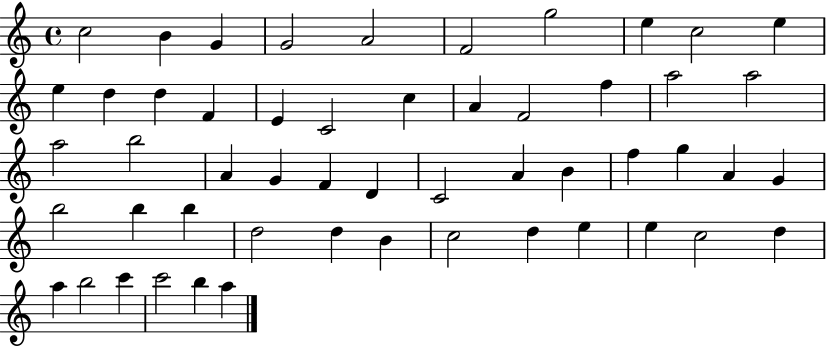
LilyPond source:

{
  \clef treble
  \time 4/4
  \defaultTimeSignature
  \key c \major
  c''2 b'4 g'4 | g'2 a'2 | f'2 g''2 | e''4 c''2 e''4 | \break e''4 d''4 d''4 f'4 | e'4 c'2 c''4 | a'4 f'2 f''4 | a''2 a''2 | \break a''2 b''2 | a'4 g'4 f'4 d'4 | c'2 a'4 b'4 | f''4 g''4 a'4 g'4 | \break b''2 b''4 b''4 | d''2 d''4 b'4 | c''2 d''4 e''4 | e''4 c''2 d''4 | \break a''4 b''2 c'''4 | c'''2 b''4 a''4 | \bar "|."
}